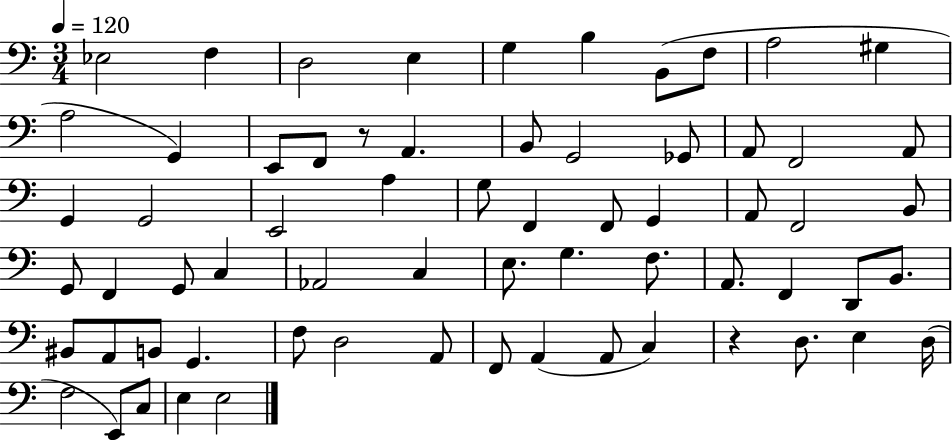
{
  \clef bass
  \numericTimeSignature
  \time 3/4
  \key c \major
  \tempo 4 = 120
  ees2 f4 | d2 e4 | g4 b4 b,8( f8 | a2 gis4 | \break a2 g,4) | e,8 f,8 r8 a,4. | b,8 g,2 ges,8 | a,8 f,2 a,8 | \break g,4 g,2 | e,2 a4 | g8 f,4 f,8 g,4 | a,8 f,2 b,8 | \break g,8 f,4 g,8 c4 | aes,2 c4 | e8. g4. f8. | a,8. f,4 d,8 b,8. | \break bis,8 a,8 b,8 g,4. | f8 d2 a,8 | f,8 a,4( a,8 c4) | r4 d8. e4 d16( | \break f2 e,8) c8 | e4 e2 | \bar "|."
}